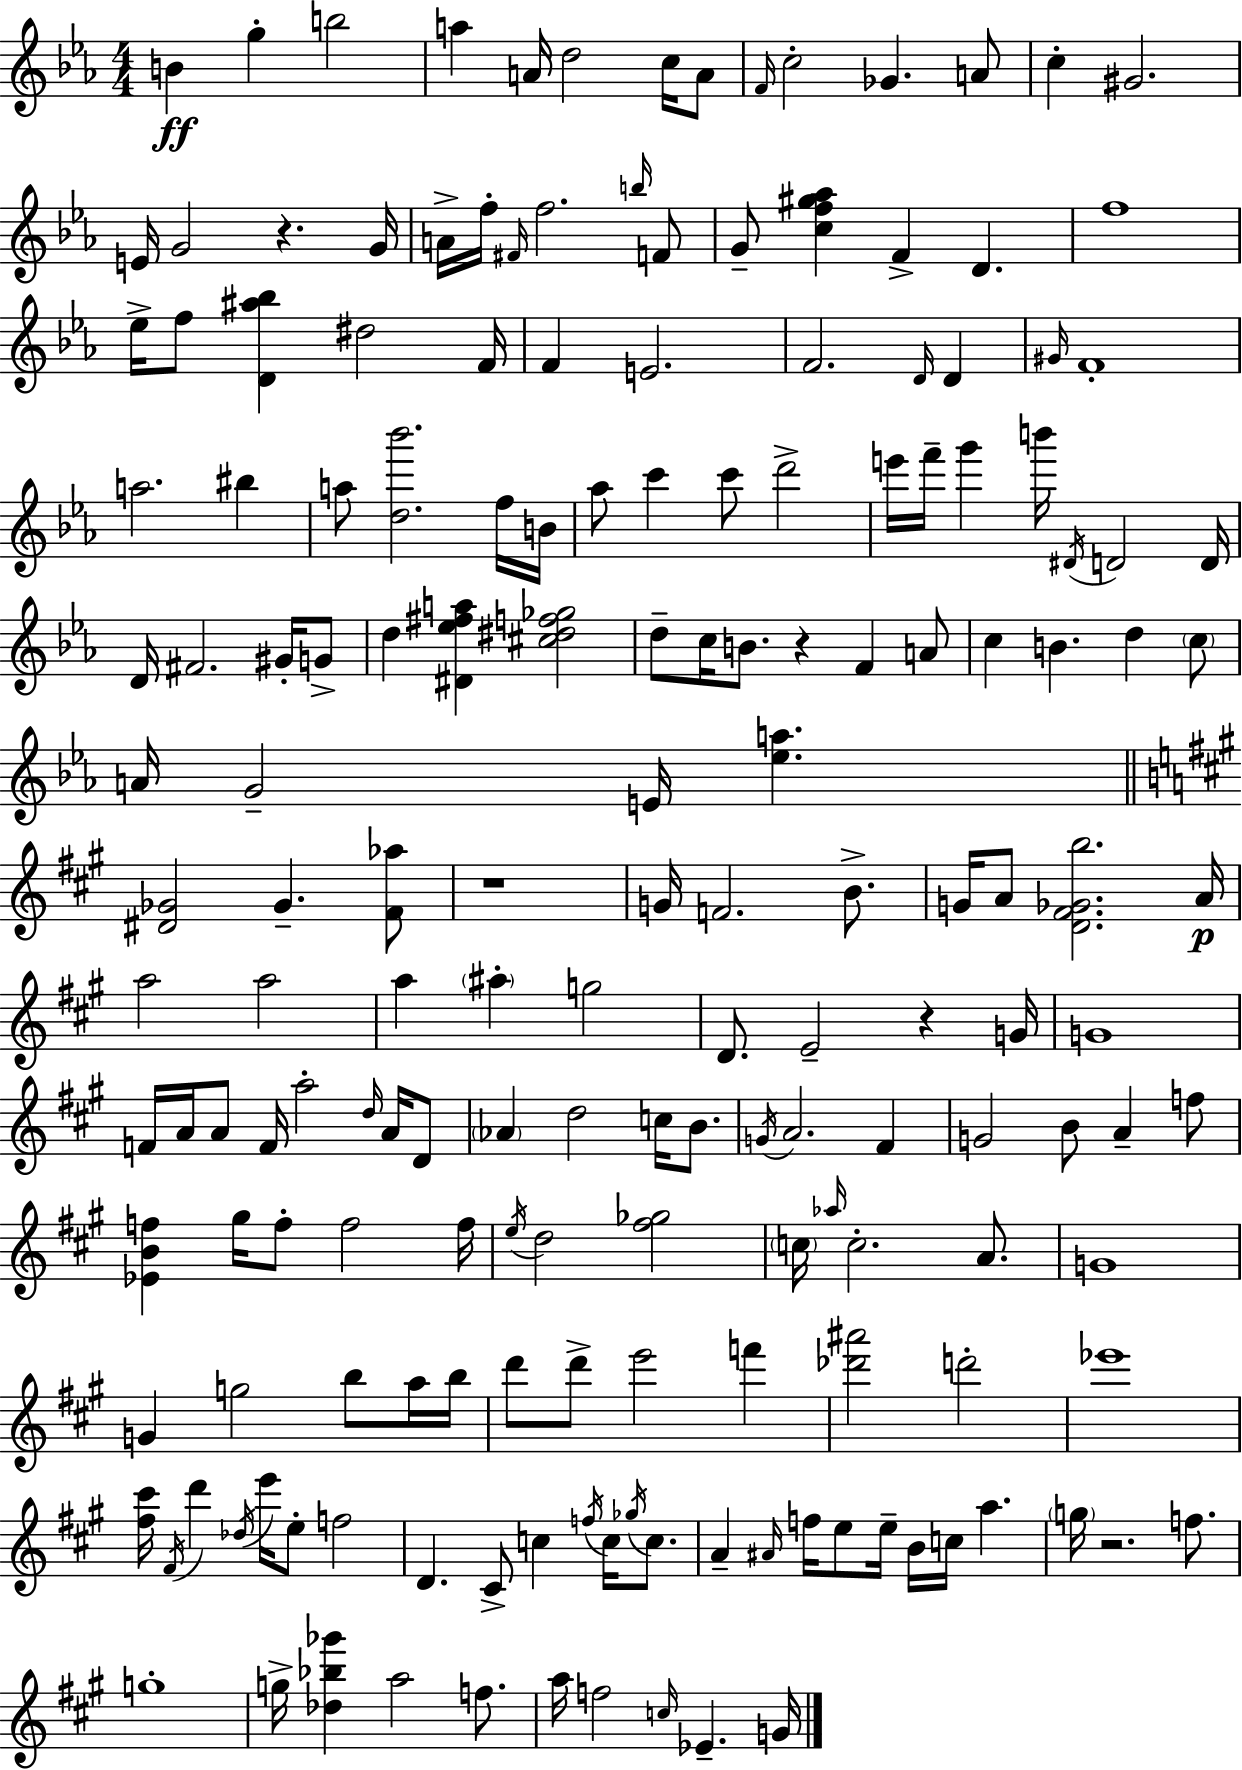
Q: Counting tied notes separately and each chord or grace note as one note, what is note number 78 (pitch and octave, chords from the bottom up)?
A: [D#4,Gb4]